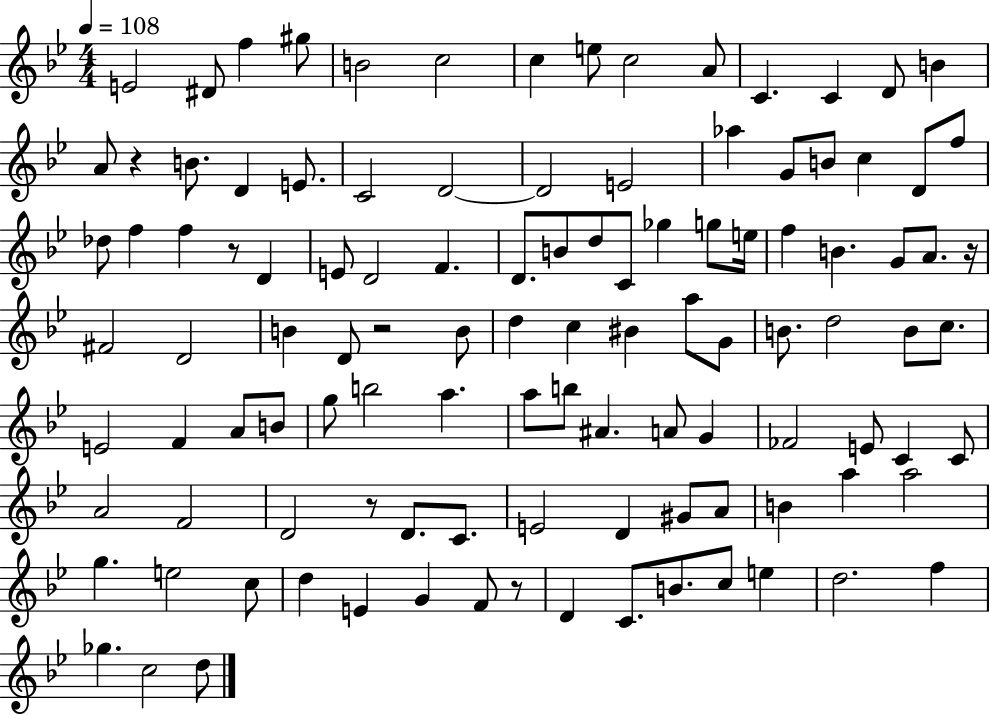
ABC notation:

X:1
T:
M:4/4
L:1/8
Q:1/4=108
K:Bb
=E4 ^D f2 ^g | =B4 c4 | c2 =e c4 A | C3 C2 D =B2 |
A z2 =B3/2 D2 =E3/2 | C4 D4- | D4 =E4 | _a2 G =B c2 D f |
_d f2 f2 z =D2 | =E D4 F3 | D3/2 =B d C _g2 =g =e/2 | f2 =B3 G A3/2 z/2 |
^F4 D4 | =B2 D z4 =B | d2 c2 ^B2 a G | =B3/2 d4 =B c3/2 |
=E4 F2 A =B | g =b4 a3 | a =b ^A3 =A G2 | _F4 =E C2 C |
A4 F4 | D4 z D3/2 C3/2 | =E4 D2 ^G A | =B2 a2 a4 |
g3 =e4 c | d2 =E2 G2 F z | D2 C3/2 =B3/2 c =e2 | d6 f2 |
_g3 c4 d |]